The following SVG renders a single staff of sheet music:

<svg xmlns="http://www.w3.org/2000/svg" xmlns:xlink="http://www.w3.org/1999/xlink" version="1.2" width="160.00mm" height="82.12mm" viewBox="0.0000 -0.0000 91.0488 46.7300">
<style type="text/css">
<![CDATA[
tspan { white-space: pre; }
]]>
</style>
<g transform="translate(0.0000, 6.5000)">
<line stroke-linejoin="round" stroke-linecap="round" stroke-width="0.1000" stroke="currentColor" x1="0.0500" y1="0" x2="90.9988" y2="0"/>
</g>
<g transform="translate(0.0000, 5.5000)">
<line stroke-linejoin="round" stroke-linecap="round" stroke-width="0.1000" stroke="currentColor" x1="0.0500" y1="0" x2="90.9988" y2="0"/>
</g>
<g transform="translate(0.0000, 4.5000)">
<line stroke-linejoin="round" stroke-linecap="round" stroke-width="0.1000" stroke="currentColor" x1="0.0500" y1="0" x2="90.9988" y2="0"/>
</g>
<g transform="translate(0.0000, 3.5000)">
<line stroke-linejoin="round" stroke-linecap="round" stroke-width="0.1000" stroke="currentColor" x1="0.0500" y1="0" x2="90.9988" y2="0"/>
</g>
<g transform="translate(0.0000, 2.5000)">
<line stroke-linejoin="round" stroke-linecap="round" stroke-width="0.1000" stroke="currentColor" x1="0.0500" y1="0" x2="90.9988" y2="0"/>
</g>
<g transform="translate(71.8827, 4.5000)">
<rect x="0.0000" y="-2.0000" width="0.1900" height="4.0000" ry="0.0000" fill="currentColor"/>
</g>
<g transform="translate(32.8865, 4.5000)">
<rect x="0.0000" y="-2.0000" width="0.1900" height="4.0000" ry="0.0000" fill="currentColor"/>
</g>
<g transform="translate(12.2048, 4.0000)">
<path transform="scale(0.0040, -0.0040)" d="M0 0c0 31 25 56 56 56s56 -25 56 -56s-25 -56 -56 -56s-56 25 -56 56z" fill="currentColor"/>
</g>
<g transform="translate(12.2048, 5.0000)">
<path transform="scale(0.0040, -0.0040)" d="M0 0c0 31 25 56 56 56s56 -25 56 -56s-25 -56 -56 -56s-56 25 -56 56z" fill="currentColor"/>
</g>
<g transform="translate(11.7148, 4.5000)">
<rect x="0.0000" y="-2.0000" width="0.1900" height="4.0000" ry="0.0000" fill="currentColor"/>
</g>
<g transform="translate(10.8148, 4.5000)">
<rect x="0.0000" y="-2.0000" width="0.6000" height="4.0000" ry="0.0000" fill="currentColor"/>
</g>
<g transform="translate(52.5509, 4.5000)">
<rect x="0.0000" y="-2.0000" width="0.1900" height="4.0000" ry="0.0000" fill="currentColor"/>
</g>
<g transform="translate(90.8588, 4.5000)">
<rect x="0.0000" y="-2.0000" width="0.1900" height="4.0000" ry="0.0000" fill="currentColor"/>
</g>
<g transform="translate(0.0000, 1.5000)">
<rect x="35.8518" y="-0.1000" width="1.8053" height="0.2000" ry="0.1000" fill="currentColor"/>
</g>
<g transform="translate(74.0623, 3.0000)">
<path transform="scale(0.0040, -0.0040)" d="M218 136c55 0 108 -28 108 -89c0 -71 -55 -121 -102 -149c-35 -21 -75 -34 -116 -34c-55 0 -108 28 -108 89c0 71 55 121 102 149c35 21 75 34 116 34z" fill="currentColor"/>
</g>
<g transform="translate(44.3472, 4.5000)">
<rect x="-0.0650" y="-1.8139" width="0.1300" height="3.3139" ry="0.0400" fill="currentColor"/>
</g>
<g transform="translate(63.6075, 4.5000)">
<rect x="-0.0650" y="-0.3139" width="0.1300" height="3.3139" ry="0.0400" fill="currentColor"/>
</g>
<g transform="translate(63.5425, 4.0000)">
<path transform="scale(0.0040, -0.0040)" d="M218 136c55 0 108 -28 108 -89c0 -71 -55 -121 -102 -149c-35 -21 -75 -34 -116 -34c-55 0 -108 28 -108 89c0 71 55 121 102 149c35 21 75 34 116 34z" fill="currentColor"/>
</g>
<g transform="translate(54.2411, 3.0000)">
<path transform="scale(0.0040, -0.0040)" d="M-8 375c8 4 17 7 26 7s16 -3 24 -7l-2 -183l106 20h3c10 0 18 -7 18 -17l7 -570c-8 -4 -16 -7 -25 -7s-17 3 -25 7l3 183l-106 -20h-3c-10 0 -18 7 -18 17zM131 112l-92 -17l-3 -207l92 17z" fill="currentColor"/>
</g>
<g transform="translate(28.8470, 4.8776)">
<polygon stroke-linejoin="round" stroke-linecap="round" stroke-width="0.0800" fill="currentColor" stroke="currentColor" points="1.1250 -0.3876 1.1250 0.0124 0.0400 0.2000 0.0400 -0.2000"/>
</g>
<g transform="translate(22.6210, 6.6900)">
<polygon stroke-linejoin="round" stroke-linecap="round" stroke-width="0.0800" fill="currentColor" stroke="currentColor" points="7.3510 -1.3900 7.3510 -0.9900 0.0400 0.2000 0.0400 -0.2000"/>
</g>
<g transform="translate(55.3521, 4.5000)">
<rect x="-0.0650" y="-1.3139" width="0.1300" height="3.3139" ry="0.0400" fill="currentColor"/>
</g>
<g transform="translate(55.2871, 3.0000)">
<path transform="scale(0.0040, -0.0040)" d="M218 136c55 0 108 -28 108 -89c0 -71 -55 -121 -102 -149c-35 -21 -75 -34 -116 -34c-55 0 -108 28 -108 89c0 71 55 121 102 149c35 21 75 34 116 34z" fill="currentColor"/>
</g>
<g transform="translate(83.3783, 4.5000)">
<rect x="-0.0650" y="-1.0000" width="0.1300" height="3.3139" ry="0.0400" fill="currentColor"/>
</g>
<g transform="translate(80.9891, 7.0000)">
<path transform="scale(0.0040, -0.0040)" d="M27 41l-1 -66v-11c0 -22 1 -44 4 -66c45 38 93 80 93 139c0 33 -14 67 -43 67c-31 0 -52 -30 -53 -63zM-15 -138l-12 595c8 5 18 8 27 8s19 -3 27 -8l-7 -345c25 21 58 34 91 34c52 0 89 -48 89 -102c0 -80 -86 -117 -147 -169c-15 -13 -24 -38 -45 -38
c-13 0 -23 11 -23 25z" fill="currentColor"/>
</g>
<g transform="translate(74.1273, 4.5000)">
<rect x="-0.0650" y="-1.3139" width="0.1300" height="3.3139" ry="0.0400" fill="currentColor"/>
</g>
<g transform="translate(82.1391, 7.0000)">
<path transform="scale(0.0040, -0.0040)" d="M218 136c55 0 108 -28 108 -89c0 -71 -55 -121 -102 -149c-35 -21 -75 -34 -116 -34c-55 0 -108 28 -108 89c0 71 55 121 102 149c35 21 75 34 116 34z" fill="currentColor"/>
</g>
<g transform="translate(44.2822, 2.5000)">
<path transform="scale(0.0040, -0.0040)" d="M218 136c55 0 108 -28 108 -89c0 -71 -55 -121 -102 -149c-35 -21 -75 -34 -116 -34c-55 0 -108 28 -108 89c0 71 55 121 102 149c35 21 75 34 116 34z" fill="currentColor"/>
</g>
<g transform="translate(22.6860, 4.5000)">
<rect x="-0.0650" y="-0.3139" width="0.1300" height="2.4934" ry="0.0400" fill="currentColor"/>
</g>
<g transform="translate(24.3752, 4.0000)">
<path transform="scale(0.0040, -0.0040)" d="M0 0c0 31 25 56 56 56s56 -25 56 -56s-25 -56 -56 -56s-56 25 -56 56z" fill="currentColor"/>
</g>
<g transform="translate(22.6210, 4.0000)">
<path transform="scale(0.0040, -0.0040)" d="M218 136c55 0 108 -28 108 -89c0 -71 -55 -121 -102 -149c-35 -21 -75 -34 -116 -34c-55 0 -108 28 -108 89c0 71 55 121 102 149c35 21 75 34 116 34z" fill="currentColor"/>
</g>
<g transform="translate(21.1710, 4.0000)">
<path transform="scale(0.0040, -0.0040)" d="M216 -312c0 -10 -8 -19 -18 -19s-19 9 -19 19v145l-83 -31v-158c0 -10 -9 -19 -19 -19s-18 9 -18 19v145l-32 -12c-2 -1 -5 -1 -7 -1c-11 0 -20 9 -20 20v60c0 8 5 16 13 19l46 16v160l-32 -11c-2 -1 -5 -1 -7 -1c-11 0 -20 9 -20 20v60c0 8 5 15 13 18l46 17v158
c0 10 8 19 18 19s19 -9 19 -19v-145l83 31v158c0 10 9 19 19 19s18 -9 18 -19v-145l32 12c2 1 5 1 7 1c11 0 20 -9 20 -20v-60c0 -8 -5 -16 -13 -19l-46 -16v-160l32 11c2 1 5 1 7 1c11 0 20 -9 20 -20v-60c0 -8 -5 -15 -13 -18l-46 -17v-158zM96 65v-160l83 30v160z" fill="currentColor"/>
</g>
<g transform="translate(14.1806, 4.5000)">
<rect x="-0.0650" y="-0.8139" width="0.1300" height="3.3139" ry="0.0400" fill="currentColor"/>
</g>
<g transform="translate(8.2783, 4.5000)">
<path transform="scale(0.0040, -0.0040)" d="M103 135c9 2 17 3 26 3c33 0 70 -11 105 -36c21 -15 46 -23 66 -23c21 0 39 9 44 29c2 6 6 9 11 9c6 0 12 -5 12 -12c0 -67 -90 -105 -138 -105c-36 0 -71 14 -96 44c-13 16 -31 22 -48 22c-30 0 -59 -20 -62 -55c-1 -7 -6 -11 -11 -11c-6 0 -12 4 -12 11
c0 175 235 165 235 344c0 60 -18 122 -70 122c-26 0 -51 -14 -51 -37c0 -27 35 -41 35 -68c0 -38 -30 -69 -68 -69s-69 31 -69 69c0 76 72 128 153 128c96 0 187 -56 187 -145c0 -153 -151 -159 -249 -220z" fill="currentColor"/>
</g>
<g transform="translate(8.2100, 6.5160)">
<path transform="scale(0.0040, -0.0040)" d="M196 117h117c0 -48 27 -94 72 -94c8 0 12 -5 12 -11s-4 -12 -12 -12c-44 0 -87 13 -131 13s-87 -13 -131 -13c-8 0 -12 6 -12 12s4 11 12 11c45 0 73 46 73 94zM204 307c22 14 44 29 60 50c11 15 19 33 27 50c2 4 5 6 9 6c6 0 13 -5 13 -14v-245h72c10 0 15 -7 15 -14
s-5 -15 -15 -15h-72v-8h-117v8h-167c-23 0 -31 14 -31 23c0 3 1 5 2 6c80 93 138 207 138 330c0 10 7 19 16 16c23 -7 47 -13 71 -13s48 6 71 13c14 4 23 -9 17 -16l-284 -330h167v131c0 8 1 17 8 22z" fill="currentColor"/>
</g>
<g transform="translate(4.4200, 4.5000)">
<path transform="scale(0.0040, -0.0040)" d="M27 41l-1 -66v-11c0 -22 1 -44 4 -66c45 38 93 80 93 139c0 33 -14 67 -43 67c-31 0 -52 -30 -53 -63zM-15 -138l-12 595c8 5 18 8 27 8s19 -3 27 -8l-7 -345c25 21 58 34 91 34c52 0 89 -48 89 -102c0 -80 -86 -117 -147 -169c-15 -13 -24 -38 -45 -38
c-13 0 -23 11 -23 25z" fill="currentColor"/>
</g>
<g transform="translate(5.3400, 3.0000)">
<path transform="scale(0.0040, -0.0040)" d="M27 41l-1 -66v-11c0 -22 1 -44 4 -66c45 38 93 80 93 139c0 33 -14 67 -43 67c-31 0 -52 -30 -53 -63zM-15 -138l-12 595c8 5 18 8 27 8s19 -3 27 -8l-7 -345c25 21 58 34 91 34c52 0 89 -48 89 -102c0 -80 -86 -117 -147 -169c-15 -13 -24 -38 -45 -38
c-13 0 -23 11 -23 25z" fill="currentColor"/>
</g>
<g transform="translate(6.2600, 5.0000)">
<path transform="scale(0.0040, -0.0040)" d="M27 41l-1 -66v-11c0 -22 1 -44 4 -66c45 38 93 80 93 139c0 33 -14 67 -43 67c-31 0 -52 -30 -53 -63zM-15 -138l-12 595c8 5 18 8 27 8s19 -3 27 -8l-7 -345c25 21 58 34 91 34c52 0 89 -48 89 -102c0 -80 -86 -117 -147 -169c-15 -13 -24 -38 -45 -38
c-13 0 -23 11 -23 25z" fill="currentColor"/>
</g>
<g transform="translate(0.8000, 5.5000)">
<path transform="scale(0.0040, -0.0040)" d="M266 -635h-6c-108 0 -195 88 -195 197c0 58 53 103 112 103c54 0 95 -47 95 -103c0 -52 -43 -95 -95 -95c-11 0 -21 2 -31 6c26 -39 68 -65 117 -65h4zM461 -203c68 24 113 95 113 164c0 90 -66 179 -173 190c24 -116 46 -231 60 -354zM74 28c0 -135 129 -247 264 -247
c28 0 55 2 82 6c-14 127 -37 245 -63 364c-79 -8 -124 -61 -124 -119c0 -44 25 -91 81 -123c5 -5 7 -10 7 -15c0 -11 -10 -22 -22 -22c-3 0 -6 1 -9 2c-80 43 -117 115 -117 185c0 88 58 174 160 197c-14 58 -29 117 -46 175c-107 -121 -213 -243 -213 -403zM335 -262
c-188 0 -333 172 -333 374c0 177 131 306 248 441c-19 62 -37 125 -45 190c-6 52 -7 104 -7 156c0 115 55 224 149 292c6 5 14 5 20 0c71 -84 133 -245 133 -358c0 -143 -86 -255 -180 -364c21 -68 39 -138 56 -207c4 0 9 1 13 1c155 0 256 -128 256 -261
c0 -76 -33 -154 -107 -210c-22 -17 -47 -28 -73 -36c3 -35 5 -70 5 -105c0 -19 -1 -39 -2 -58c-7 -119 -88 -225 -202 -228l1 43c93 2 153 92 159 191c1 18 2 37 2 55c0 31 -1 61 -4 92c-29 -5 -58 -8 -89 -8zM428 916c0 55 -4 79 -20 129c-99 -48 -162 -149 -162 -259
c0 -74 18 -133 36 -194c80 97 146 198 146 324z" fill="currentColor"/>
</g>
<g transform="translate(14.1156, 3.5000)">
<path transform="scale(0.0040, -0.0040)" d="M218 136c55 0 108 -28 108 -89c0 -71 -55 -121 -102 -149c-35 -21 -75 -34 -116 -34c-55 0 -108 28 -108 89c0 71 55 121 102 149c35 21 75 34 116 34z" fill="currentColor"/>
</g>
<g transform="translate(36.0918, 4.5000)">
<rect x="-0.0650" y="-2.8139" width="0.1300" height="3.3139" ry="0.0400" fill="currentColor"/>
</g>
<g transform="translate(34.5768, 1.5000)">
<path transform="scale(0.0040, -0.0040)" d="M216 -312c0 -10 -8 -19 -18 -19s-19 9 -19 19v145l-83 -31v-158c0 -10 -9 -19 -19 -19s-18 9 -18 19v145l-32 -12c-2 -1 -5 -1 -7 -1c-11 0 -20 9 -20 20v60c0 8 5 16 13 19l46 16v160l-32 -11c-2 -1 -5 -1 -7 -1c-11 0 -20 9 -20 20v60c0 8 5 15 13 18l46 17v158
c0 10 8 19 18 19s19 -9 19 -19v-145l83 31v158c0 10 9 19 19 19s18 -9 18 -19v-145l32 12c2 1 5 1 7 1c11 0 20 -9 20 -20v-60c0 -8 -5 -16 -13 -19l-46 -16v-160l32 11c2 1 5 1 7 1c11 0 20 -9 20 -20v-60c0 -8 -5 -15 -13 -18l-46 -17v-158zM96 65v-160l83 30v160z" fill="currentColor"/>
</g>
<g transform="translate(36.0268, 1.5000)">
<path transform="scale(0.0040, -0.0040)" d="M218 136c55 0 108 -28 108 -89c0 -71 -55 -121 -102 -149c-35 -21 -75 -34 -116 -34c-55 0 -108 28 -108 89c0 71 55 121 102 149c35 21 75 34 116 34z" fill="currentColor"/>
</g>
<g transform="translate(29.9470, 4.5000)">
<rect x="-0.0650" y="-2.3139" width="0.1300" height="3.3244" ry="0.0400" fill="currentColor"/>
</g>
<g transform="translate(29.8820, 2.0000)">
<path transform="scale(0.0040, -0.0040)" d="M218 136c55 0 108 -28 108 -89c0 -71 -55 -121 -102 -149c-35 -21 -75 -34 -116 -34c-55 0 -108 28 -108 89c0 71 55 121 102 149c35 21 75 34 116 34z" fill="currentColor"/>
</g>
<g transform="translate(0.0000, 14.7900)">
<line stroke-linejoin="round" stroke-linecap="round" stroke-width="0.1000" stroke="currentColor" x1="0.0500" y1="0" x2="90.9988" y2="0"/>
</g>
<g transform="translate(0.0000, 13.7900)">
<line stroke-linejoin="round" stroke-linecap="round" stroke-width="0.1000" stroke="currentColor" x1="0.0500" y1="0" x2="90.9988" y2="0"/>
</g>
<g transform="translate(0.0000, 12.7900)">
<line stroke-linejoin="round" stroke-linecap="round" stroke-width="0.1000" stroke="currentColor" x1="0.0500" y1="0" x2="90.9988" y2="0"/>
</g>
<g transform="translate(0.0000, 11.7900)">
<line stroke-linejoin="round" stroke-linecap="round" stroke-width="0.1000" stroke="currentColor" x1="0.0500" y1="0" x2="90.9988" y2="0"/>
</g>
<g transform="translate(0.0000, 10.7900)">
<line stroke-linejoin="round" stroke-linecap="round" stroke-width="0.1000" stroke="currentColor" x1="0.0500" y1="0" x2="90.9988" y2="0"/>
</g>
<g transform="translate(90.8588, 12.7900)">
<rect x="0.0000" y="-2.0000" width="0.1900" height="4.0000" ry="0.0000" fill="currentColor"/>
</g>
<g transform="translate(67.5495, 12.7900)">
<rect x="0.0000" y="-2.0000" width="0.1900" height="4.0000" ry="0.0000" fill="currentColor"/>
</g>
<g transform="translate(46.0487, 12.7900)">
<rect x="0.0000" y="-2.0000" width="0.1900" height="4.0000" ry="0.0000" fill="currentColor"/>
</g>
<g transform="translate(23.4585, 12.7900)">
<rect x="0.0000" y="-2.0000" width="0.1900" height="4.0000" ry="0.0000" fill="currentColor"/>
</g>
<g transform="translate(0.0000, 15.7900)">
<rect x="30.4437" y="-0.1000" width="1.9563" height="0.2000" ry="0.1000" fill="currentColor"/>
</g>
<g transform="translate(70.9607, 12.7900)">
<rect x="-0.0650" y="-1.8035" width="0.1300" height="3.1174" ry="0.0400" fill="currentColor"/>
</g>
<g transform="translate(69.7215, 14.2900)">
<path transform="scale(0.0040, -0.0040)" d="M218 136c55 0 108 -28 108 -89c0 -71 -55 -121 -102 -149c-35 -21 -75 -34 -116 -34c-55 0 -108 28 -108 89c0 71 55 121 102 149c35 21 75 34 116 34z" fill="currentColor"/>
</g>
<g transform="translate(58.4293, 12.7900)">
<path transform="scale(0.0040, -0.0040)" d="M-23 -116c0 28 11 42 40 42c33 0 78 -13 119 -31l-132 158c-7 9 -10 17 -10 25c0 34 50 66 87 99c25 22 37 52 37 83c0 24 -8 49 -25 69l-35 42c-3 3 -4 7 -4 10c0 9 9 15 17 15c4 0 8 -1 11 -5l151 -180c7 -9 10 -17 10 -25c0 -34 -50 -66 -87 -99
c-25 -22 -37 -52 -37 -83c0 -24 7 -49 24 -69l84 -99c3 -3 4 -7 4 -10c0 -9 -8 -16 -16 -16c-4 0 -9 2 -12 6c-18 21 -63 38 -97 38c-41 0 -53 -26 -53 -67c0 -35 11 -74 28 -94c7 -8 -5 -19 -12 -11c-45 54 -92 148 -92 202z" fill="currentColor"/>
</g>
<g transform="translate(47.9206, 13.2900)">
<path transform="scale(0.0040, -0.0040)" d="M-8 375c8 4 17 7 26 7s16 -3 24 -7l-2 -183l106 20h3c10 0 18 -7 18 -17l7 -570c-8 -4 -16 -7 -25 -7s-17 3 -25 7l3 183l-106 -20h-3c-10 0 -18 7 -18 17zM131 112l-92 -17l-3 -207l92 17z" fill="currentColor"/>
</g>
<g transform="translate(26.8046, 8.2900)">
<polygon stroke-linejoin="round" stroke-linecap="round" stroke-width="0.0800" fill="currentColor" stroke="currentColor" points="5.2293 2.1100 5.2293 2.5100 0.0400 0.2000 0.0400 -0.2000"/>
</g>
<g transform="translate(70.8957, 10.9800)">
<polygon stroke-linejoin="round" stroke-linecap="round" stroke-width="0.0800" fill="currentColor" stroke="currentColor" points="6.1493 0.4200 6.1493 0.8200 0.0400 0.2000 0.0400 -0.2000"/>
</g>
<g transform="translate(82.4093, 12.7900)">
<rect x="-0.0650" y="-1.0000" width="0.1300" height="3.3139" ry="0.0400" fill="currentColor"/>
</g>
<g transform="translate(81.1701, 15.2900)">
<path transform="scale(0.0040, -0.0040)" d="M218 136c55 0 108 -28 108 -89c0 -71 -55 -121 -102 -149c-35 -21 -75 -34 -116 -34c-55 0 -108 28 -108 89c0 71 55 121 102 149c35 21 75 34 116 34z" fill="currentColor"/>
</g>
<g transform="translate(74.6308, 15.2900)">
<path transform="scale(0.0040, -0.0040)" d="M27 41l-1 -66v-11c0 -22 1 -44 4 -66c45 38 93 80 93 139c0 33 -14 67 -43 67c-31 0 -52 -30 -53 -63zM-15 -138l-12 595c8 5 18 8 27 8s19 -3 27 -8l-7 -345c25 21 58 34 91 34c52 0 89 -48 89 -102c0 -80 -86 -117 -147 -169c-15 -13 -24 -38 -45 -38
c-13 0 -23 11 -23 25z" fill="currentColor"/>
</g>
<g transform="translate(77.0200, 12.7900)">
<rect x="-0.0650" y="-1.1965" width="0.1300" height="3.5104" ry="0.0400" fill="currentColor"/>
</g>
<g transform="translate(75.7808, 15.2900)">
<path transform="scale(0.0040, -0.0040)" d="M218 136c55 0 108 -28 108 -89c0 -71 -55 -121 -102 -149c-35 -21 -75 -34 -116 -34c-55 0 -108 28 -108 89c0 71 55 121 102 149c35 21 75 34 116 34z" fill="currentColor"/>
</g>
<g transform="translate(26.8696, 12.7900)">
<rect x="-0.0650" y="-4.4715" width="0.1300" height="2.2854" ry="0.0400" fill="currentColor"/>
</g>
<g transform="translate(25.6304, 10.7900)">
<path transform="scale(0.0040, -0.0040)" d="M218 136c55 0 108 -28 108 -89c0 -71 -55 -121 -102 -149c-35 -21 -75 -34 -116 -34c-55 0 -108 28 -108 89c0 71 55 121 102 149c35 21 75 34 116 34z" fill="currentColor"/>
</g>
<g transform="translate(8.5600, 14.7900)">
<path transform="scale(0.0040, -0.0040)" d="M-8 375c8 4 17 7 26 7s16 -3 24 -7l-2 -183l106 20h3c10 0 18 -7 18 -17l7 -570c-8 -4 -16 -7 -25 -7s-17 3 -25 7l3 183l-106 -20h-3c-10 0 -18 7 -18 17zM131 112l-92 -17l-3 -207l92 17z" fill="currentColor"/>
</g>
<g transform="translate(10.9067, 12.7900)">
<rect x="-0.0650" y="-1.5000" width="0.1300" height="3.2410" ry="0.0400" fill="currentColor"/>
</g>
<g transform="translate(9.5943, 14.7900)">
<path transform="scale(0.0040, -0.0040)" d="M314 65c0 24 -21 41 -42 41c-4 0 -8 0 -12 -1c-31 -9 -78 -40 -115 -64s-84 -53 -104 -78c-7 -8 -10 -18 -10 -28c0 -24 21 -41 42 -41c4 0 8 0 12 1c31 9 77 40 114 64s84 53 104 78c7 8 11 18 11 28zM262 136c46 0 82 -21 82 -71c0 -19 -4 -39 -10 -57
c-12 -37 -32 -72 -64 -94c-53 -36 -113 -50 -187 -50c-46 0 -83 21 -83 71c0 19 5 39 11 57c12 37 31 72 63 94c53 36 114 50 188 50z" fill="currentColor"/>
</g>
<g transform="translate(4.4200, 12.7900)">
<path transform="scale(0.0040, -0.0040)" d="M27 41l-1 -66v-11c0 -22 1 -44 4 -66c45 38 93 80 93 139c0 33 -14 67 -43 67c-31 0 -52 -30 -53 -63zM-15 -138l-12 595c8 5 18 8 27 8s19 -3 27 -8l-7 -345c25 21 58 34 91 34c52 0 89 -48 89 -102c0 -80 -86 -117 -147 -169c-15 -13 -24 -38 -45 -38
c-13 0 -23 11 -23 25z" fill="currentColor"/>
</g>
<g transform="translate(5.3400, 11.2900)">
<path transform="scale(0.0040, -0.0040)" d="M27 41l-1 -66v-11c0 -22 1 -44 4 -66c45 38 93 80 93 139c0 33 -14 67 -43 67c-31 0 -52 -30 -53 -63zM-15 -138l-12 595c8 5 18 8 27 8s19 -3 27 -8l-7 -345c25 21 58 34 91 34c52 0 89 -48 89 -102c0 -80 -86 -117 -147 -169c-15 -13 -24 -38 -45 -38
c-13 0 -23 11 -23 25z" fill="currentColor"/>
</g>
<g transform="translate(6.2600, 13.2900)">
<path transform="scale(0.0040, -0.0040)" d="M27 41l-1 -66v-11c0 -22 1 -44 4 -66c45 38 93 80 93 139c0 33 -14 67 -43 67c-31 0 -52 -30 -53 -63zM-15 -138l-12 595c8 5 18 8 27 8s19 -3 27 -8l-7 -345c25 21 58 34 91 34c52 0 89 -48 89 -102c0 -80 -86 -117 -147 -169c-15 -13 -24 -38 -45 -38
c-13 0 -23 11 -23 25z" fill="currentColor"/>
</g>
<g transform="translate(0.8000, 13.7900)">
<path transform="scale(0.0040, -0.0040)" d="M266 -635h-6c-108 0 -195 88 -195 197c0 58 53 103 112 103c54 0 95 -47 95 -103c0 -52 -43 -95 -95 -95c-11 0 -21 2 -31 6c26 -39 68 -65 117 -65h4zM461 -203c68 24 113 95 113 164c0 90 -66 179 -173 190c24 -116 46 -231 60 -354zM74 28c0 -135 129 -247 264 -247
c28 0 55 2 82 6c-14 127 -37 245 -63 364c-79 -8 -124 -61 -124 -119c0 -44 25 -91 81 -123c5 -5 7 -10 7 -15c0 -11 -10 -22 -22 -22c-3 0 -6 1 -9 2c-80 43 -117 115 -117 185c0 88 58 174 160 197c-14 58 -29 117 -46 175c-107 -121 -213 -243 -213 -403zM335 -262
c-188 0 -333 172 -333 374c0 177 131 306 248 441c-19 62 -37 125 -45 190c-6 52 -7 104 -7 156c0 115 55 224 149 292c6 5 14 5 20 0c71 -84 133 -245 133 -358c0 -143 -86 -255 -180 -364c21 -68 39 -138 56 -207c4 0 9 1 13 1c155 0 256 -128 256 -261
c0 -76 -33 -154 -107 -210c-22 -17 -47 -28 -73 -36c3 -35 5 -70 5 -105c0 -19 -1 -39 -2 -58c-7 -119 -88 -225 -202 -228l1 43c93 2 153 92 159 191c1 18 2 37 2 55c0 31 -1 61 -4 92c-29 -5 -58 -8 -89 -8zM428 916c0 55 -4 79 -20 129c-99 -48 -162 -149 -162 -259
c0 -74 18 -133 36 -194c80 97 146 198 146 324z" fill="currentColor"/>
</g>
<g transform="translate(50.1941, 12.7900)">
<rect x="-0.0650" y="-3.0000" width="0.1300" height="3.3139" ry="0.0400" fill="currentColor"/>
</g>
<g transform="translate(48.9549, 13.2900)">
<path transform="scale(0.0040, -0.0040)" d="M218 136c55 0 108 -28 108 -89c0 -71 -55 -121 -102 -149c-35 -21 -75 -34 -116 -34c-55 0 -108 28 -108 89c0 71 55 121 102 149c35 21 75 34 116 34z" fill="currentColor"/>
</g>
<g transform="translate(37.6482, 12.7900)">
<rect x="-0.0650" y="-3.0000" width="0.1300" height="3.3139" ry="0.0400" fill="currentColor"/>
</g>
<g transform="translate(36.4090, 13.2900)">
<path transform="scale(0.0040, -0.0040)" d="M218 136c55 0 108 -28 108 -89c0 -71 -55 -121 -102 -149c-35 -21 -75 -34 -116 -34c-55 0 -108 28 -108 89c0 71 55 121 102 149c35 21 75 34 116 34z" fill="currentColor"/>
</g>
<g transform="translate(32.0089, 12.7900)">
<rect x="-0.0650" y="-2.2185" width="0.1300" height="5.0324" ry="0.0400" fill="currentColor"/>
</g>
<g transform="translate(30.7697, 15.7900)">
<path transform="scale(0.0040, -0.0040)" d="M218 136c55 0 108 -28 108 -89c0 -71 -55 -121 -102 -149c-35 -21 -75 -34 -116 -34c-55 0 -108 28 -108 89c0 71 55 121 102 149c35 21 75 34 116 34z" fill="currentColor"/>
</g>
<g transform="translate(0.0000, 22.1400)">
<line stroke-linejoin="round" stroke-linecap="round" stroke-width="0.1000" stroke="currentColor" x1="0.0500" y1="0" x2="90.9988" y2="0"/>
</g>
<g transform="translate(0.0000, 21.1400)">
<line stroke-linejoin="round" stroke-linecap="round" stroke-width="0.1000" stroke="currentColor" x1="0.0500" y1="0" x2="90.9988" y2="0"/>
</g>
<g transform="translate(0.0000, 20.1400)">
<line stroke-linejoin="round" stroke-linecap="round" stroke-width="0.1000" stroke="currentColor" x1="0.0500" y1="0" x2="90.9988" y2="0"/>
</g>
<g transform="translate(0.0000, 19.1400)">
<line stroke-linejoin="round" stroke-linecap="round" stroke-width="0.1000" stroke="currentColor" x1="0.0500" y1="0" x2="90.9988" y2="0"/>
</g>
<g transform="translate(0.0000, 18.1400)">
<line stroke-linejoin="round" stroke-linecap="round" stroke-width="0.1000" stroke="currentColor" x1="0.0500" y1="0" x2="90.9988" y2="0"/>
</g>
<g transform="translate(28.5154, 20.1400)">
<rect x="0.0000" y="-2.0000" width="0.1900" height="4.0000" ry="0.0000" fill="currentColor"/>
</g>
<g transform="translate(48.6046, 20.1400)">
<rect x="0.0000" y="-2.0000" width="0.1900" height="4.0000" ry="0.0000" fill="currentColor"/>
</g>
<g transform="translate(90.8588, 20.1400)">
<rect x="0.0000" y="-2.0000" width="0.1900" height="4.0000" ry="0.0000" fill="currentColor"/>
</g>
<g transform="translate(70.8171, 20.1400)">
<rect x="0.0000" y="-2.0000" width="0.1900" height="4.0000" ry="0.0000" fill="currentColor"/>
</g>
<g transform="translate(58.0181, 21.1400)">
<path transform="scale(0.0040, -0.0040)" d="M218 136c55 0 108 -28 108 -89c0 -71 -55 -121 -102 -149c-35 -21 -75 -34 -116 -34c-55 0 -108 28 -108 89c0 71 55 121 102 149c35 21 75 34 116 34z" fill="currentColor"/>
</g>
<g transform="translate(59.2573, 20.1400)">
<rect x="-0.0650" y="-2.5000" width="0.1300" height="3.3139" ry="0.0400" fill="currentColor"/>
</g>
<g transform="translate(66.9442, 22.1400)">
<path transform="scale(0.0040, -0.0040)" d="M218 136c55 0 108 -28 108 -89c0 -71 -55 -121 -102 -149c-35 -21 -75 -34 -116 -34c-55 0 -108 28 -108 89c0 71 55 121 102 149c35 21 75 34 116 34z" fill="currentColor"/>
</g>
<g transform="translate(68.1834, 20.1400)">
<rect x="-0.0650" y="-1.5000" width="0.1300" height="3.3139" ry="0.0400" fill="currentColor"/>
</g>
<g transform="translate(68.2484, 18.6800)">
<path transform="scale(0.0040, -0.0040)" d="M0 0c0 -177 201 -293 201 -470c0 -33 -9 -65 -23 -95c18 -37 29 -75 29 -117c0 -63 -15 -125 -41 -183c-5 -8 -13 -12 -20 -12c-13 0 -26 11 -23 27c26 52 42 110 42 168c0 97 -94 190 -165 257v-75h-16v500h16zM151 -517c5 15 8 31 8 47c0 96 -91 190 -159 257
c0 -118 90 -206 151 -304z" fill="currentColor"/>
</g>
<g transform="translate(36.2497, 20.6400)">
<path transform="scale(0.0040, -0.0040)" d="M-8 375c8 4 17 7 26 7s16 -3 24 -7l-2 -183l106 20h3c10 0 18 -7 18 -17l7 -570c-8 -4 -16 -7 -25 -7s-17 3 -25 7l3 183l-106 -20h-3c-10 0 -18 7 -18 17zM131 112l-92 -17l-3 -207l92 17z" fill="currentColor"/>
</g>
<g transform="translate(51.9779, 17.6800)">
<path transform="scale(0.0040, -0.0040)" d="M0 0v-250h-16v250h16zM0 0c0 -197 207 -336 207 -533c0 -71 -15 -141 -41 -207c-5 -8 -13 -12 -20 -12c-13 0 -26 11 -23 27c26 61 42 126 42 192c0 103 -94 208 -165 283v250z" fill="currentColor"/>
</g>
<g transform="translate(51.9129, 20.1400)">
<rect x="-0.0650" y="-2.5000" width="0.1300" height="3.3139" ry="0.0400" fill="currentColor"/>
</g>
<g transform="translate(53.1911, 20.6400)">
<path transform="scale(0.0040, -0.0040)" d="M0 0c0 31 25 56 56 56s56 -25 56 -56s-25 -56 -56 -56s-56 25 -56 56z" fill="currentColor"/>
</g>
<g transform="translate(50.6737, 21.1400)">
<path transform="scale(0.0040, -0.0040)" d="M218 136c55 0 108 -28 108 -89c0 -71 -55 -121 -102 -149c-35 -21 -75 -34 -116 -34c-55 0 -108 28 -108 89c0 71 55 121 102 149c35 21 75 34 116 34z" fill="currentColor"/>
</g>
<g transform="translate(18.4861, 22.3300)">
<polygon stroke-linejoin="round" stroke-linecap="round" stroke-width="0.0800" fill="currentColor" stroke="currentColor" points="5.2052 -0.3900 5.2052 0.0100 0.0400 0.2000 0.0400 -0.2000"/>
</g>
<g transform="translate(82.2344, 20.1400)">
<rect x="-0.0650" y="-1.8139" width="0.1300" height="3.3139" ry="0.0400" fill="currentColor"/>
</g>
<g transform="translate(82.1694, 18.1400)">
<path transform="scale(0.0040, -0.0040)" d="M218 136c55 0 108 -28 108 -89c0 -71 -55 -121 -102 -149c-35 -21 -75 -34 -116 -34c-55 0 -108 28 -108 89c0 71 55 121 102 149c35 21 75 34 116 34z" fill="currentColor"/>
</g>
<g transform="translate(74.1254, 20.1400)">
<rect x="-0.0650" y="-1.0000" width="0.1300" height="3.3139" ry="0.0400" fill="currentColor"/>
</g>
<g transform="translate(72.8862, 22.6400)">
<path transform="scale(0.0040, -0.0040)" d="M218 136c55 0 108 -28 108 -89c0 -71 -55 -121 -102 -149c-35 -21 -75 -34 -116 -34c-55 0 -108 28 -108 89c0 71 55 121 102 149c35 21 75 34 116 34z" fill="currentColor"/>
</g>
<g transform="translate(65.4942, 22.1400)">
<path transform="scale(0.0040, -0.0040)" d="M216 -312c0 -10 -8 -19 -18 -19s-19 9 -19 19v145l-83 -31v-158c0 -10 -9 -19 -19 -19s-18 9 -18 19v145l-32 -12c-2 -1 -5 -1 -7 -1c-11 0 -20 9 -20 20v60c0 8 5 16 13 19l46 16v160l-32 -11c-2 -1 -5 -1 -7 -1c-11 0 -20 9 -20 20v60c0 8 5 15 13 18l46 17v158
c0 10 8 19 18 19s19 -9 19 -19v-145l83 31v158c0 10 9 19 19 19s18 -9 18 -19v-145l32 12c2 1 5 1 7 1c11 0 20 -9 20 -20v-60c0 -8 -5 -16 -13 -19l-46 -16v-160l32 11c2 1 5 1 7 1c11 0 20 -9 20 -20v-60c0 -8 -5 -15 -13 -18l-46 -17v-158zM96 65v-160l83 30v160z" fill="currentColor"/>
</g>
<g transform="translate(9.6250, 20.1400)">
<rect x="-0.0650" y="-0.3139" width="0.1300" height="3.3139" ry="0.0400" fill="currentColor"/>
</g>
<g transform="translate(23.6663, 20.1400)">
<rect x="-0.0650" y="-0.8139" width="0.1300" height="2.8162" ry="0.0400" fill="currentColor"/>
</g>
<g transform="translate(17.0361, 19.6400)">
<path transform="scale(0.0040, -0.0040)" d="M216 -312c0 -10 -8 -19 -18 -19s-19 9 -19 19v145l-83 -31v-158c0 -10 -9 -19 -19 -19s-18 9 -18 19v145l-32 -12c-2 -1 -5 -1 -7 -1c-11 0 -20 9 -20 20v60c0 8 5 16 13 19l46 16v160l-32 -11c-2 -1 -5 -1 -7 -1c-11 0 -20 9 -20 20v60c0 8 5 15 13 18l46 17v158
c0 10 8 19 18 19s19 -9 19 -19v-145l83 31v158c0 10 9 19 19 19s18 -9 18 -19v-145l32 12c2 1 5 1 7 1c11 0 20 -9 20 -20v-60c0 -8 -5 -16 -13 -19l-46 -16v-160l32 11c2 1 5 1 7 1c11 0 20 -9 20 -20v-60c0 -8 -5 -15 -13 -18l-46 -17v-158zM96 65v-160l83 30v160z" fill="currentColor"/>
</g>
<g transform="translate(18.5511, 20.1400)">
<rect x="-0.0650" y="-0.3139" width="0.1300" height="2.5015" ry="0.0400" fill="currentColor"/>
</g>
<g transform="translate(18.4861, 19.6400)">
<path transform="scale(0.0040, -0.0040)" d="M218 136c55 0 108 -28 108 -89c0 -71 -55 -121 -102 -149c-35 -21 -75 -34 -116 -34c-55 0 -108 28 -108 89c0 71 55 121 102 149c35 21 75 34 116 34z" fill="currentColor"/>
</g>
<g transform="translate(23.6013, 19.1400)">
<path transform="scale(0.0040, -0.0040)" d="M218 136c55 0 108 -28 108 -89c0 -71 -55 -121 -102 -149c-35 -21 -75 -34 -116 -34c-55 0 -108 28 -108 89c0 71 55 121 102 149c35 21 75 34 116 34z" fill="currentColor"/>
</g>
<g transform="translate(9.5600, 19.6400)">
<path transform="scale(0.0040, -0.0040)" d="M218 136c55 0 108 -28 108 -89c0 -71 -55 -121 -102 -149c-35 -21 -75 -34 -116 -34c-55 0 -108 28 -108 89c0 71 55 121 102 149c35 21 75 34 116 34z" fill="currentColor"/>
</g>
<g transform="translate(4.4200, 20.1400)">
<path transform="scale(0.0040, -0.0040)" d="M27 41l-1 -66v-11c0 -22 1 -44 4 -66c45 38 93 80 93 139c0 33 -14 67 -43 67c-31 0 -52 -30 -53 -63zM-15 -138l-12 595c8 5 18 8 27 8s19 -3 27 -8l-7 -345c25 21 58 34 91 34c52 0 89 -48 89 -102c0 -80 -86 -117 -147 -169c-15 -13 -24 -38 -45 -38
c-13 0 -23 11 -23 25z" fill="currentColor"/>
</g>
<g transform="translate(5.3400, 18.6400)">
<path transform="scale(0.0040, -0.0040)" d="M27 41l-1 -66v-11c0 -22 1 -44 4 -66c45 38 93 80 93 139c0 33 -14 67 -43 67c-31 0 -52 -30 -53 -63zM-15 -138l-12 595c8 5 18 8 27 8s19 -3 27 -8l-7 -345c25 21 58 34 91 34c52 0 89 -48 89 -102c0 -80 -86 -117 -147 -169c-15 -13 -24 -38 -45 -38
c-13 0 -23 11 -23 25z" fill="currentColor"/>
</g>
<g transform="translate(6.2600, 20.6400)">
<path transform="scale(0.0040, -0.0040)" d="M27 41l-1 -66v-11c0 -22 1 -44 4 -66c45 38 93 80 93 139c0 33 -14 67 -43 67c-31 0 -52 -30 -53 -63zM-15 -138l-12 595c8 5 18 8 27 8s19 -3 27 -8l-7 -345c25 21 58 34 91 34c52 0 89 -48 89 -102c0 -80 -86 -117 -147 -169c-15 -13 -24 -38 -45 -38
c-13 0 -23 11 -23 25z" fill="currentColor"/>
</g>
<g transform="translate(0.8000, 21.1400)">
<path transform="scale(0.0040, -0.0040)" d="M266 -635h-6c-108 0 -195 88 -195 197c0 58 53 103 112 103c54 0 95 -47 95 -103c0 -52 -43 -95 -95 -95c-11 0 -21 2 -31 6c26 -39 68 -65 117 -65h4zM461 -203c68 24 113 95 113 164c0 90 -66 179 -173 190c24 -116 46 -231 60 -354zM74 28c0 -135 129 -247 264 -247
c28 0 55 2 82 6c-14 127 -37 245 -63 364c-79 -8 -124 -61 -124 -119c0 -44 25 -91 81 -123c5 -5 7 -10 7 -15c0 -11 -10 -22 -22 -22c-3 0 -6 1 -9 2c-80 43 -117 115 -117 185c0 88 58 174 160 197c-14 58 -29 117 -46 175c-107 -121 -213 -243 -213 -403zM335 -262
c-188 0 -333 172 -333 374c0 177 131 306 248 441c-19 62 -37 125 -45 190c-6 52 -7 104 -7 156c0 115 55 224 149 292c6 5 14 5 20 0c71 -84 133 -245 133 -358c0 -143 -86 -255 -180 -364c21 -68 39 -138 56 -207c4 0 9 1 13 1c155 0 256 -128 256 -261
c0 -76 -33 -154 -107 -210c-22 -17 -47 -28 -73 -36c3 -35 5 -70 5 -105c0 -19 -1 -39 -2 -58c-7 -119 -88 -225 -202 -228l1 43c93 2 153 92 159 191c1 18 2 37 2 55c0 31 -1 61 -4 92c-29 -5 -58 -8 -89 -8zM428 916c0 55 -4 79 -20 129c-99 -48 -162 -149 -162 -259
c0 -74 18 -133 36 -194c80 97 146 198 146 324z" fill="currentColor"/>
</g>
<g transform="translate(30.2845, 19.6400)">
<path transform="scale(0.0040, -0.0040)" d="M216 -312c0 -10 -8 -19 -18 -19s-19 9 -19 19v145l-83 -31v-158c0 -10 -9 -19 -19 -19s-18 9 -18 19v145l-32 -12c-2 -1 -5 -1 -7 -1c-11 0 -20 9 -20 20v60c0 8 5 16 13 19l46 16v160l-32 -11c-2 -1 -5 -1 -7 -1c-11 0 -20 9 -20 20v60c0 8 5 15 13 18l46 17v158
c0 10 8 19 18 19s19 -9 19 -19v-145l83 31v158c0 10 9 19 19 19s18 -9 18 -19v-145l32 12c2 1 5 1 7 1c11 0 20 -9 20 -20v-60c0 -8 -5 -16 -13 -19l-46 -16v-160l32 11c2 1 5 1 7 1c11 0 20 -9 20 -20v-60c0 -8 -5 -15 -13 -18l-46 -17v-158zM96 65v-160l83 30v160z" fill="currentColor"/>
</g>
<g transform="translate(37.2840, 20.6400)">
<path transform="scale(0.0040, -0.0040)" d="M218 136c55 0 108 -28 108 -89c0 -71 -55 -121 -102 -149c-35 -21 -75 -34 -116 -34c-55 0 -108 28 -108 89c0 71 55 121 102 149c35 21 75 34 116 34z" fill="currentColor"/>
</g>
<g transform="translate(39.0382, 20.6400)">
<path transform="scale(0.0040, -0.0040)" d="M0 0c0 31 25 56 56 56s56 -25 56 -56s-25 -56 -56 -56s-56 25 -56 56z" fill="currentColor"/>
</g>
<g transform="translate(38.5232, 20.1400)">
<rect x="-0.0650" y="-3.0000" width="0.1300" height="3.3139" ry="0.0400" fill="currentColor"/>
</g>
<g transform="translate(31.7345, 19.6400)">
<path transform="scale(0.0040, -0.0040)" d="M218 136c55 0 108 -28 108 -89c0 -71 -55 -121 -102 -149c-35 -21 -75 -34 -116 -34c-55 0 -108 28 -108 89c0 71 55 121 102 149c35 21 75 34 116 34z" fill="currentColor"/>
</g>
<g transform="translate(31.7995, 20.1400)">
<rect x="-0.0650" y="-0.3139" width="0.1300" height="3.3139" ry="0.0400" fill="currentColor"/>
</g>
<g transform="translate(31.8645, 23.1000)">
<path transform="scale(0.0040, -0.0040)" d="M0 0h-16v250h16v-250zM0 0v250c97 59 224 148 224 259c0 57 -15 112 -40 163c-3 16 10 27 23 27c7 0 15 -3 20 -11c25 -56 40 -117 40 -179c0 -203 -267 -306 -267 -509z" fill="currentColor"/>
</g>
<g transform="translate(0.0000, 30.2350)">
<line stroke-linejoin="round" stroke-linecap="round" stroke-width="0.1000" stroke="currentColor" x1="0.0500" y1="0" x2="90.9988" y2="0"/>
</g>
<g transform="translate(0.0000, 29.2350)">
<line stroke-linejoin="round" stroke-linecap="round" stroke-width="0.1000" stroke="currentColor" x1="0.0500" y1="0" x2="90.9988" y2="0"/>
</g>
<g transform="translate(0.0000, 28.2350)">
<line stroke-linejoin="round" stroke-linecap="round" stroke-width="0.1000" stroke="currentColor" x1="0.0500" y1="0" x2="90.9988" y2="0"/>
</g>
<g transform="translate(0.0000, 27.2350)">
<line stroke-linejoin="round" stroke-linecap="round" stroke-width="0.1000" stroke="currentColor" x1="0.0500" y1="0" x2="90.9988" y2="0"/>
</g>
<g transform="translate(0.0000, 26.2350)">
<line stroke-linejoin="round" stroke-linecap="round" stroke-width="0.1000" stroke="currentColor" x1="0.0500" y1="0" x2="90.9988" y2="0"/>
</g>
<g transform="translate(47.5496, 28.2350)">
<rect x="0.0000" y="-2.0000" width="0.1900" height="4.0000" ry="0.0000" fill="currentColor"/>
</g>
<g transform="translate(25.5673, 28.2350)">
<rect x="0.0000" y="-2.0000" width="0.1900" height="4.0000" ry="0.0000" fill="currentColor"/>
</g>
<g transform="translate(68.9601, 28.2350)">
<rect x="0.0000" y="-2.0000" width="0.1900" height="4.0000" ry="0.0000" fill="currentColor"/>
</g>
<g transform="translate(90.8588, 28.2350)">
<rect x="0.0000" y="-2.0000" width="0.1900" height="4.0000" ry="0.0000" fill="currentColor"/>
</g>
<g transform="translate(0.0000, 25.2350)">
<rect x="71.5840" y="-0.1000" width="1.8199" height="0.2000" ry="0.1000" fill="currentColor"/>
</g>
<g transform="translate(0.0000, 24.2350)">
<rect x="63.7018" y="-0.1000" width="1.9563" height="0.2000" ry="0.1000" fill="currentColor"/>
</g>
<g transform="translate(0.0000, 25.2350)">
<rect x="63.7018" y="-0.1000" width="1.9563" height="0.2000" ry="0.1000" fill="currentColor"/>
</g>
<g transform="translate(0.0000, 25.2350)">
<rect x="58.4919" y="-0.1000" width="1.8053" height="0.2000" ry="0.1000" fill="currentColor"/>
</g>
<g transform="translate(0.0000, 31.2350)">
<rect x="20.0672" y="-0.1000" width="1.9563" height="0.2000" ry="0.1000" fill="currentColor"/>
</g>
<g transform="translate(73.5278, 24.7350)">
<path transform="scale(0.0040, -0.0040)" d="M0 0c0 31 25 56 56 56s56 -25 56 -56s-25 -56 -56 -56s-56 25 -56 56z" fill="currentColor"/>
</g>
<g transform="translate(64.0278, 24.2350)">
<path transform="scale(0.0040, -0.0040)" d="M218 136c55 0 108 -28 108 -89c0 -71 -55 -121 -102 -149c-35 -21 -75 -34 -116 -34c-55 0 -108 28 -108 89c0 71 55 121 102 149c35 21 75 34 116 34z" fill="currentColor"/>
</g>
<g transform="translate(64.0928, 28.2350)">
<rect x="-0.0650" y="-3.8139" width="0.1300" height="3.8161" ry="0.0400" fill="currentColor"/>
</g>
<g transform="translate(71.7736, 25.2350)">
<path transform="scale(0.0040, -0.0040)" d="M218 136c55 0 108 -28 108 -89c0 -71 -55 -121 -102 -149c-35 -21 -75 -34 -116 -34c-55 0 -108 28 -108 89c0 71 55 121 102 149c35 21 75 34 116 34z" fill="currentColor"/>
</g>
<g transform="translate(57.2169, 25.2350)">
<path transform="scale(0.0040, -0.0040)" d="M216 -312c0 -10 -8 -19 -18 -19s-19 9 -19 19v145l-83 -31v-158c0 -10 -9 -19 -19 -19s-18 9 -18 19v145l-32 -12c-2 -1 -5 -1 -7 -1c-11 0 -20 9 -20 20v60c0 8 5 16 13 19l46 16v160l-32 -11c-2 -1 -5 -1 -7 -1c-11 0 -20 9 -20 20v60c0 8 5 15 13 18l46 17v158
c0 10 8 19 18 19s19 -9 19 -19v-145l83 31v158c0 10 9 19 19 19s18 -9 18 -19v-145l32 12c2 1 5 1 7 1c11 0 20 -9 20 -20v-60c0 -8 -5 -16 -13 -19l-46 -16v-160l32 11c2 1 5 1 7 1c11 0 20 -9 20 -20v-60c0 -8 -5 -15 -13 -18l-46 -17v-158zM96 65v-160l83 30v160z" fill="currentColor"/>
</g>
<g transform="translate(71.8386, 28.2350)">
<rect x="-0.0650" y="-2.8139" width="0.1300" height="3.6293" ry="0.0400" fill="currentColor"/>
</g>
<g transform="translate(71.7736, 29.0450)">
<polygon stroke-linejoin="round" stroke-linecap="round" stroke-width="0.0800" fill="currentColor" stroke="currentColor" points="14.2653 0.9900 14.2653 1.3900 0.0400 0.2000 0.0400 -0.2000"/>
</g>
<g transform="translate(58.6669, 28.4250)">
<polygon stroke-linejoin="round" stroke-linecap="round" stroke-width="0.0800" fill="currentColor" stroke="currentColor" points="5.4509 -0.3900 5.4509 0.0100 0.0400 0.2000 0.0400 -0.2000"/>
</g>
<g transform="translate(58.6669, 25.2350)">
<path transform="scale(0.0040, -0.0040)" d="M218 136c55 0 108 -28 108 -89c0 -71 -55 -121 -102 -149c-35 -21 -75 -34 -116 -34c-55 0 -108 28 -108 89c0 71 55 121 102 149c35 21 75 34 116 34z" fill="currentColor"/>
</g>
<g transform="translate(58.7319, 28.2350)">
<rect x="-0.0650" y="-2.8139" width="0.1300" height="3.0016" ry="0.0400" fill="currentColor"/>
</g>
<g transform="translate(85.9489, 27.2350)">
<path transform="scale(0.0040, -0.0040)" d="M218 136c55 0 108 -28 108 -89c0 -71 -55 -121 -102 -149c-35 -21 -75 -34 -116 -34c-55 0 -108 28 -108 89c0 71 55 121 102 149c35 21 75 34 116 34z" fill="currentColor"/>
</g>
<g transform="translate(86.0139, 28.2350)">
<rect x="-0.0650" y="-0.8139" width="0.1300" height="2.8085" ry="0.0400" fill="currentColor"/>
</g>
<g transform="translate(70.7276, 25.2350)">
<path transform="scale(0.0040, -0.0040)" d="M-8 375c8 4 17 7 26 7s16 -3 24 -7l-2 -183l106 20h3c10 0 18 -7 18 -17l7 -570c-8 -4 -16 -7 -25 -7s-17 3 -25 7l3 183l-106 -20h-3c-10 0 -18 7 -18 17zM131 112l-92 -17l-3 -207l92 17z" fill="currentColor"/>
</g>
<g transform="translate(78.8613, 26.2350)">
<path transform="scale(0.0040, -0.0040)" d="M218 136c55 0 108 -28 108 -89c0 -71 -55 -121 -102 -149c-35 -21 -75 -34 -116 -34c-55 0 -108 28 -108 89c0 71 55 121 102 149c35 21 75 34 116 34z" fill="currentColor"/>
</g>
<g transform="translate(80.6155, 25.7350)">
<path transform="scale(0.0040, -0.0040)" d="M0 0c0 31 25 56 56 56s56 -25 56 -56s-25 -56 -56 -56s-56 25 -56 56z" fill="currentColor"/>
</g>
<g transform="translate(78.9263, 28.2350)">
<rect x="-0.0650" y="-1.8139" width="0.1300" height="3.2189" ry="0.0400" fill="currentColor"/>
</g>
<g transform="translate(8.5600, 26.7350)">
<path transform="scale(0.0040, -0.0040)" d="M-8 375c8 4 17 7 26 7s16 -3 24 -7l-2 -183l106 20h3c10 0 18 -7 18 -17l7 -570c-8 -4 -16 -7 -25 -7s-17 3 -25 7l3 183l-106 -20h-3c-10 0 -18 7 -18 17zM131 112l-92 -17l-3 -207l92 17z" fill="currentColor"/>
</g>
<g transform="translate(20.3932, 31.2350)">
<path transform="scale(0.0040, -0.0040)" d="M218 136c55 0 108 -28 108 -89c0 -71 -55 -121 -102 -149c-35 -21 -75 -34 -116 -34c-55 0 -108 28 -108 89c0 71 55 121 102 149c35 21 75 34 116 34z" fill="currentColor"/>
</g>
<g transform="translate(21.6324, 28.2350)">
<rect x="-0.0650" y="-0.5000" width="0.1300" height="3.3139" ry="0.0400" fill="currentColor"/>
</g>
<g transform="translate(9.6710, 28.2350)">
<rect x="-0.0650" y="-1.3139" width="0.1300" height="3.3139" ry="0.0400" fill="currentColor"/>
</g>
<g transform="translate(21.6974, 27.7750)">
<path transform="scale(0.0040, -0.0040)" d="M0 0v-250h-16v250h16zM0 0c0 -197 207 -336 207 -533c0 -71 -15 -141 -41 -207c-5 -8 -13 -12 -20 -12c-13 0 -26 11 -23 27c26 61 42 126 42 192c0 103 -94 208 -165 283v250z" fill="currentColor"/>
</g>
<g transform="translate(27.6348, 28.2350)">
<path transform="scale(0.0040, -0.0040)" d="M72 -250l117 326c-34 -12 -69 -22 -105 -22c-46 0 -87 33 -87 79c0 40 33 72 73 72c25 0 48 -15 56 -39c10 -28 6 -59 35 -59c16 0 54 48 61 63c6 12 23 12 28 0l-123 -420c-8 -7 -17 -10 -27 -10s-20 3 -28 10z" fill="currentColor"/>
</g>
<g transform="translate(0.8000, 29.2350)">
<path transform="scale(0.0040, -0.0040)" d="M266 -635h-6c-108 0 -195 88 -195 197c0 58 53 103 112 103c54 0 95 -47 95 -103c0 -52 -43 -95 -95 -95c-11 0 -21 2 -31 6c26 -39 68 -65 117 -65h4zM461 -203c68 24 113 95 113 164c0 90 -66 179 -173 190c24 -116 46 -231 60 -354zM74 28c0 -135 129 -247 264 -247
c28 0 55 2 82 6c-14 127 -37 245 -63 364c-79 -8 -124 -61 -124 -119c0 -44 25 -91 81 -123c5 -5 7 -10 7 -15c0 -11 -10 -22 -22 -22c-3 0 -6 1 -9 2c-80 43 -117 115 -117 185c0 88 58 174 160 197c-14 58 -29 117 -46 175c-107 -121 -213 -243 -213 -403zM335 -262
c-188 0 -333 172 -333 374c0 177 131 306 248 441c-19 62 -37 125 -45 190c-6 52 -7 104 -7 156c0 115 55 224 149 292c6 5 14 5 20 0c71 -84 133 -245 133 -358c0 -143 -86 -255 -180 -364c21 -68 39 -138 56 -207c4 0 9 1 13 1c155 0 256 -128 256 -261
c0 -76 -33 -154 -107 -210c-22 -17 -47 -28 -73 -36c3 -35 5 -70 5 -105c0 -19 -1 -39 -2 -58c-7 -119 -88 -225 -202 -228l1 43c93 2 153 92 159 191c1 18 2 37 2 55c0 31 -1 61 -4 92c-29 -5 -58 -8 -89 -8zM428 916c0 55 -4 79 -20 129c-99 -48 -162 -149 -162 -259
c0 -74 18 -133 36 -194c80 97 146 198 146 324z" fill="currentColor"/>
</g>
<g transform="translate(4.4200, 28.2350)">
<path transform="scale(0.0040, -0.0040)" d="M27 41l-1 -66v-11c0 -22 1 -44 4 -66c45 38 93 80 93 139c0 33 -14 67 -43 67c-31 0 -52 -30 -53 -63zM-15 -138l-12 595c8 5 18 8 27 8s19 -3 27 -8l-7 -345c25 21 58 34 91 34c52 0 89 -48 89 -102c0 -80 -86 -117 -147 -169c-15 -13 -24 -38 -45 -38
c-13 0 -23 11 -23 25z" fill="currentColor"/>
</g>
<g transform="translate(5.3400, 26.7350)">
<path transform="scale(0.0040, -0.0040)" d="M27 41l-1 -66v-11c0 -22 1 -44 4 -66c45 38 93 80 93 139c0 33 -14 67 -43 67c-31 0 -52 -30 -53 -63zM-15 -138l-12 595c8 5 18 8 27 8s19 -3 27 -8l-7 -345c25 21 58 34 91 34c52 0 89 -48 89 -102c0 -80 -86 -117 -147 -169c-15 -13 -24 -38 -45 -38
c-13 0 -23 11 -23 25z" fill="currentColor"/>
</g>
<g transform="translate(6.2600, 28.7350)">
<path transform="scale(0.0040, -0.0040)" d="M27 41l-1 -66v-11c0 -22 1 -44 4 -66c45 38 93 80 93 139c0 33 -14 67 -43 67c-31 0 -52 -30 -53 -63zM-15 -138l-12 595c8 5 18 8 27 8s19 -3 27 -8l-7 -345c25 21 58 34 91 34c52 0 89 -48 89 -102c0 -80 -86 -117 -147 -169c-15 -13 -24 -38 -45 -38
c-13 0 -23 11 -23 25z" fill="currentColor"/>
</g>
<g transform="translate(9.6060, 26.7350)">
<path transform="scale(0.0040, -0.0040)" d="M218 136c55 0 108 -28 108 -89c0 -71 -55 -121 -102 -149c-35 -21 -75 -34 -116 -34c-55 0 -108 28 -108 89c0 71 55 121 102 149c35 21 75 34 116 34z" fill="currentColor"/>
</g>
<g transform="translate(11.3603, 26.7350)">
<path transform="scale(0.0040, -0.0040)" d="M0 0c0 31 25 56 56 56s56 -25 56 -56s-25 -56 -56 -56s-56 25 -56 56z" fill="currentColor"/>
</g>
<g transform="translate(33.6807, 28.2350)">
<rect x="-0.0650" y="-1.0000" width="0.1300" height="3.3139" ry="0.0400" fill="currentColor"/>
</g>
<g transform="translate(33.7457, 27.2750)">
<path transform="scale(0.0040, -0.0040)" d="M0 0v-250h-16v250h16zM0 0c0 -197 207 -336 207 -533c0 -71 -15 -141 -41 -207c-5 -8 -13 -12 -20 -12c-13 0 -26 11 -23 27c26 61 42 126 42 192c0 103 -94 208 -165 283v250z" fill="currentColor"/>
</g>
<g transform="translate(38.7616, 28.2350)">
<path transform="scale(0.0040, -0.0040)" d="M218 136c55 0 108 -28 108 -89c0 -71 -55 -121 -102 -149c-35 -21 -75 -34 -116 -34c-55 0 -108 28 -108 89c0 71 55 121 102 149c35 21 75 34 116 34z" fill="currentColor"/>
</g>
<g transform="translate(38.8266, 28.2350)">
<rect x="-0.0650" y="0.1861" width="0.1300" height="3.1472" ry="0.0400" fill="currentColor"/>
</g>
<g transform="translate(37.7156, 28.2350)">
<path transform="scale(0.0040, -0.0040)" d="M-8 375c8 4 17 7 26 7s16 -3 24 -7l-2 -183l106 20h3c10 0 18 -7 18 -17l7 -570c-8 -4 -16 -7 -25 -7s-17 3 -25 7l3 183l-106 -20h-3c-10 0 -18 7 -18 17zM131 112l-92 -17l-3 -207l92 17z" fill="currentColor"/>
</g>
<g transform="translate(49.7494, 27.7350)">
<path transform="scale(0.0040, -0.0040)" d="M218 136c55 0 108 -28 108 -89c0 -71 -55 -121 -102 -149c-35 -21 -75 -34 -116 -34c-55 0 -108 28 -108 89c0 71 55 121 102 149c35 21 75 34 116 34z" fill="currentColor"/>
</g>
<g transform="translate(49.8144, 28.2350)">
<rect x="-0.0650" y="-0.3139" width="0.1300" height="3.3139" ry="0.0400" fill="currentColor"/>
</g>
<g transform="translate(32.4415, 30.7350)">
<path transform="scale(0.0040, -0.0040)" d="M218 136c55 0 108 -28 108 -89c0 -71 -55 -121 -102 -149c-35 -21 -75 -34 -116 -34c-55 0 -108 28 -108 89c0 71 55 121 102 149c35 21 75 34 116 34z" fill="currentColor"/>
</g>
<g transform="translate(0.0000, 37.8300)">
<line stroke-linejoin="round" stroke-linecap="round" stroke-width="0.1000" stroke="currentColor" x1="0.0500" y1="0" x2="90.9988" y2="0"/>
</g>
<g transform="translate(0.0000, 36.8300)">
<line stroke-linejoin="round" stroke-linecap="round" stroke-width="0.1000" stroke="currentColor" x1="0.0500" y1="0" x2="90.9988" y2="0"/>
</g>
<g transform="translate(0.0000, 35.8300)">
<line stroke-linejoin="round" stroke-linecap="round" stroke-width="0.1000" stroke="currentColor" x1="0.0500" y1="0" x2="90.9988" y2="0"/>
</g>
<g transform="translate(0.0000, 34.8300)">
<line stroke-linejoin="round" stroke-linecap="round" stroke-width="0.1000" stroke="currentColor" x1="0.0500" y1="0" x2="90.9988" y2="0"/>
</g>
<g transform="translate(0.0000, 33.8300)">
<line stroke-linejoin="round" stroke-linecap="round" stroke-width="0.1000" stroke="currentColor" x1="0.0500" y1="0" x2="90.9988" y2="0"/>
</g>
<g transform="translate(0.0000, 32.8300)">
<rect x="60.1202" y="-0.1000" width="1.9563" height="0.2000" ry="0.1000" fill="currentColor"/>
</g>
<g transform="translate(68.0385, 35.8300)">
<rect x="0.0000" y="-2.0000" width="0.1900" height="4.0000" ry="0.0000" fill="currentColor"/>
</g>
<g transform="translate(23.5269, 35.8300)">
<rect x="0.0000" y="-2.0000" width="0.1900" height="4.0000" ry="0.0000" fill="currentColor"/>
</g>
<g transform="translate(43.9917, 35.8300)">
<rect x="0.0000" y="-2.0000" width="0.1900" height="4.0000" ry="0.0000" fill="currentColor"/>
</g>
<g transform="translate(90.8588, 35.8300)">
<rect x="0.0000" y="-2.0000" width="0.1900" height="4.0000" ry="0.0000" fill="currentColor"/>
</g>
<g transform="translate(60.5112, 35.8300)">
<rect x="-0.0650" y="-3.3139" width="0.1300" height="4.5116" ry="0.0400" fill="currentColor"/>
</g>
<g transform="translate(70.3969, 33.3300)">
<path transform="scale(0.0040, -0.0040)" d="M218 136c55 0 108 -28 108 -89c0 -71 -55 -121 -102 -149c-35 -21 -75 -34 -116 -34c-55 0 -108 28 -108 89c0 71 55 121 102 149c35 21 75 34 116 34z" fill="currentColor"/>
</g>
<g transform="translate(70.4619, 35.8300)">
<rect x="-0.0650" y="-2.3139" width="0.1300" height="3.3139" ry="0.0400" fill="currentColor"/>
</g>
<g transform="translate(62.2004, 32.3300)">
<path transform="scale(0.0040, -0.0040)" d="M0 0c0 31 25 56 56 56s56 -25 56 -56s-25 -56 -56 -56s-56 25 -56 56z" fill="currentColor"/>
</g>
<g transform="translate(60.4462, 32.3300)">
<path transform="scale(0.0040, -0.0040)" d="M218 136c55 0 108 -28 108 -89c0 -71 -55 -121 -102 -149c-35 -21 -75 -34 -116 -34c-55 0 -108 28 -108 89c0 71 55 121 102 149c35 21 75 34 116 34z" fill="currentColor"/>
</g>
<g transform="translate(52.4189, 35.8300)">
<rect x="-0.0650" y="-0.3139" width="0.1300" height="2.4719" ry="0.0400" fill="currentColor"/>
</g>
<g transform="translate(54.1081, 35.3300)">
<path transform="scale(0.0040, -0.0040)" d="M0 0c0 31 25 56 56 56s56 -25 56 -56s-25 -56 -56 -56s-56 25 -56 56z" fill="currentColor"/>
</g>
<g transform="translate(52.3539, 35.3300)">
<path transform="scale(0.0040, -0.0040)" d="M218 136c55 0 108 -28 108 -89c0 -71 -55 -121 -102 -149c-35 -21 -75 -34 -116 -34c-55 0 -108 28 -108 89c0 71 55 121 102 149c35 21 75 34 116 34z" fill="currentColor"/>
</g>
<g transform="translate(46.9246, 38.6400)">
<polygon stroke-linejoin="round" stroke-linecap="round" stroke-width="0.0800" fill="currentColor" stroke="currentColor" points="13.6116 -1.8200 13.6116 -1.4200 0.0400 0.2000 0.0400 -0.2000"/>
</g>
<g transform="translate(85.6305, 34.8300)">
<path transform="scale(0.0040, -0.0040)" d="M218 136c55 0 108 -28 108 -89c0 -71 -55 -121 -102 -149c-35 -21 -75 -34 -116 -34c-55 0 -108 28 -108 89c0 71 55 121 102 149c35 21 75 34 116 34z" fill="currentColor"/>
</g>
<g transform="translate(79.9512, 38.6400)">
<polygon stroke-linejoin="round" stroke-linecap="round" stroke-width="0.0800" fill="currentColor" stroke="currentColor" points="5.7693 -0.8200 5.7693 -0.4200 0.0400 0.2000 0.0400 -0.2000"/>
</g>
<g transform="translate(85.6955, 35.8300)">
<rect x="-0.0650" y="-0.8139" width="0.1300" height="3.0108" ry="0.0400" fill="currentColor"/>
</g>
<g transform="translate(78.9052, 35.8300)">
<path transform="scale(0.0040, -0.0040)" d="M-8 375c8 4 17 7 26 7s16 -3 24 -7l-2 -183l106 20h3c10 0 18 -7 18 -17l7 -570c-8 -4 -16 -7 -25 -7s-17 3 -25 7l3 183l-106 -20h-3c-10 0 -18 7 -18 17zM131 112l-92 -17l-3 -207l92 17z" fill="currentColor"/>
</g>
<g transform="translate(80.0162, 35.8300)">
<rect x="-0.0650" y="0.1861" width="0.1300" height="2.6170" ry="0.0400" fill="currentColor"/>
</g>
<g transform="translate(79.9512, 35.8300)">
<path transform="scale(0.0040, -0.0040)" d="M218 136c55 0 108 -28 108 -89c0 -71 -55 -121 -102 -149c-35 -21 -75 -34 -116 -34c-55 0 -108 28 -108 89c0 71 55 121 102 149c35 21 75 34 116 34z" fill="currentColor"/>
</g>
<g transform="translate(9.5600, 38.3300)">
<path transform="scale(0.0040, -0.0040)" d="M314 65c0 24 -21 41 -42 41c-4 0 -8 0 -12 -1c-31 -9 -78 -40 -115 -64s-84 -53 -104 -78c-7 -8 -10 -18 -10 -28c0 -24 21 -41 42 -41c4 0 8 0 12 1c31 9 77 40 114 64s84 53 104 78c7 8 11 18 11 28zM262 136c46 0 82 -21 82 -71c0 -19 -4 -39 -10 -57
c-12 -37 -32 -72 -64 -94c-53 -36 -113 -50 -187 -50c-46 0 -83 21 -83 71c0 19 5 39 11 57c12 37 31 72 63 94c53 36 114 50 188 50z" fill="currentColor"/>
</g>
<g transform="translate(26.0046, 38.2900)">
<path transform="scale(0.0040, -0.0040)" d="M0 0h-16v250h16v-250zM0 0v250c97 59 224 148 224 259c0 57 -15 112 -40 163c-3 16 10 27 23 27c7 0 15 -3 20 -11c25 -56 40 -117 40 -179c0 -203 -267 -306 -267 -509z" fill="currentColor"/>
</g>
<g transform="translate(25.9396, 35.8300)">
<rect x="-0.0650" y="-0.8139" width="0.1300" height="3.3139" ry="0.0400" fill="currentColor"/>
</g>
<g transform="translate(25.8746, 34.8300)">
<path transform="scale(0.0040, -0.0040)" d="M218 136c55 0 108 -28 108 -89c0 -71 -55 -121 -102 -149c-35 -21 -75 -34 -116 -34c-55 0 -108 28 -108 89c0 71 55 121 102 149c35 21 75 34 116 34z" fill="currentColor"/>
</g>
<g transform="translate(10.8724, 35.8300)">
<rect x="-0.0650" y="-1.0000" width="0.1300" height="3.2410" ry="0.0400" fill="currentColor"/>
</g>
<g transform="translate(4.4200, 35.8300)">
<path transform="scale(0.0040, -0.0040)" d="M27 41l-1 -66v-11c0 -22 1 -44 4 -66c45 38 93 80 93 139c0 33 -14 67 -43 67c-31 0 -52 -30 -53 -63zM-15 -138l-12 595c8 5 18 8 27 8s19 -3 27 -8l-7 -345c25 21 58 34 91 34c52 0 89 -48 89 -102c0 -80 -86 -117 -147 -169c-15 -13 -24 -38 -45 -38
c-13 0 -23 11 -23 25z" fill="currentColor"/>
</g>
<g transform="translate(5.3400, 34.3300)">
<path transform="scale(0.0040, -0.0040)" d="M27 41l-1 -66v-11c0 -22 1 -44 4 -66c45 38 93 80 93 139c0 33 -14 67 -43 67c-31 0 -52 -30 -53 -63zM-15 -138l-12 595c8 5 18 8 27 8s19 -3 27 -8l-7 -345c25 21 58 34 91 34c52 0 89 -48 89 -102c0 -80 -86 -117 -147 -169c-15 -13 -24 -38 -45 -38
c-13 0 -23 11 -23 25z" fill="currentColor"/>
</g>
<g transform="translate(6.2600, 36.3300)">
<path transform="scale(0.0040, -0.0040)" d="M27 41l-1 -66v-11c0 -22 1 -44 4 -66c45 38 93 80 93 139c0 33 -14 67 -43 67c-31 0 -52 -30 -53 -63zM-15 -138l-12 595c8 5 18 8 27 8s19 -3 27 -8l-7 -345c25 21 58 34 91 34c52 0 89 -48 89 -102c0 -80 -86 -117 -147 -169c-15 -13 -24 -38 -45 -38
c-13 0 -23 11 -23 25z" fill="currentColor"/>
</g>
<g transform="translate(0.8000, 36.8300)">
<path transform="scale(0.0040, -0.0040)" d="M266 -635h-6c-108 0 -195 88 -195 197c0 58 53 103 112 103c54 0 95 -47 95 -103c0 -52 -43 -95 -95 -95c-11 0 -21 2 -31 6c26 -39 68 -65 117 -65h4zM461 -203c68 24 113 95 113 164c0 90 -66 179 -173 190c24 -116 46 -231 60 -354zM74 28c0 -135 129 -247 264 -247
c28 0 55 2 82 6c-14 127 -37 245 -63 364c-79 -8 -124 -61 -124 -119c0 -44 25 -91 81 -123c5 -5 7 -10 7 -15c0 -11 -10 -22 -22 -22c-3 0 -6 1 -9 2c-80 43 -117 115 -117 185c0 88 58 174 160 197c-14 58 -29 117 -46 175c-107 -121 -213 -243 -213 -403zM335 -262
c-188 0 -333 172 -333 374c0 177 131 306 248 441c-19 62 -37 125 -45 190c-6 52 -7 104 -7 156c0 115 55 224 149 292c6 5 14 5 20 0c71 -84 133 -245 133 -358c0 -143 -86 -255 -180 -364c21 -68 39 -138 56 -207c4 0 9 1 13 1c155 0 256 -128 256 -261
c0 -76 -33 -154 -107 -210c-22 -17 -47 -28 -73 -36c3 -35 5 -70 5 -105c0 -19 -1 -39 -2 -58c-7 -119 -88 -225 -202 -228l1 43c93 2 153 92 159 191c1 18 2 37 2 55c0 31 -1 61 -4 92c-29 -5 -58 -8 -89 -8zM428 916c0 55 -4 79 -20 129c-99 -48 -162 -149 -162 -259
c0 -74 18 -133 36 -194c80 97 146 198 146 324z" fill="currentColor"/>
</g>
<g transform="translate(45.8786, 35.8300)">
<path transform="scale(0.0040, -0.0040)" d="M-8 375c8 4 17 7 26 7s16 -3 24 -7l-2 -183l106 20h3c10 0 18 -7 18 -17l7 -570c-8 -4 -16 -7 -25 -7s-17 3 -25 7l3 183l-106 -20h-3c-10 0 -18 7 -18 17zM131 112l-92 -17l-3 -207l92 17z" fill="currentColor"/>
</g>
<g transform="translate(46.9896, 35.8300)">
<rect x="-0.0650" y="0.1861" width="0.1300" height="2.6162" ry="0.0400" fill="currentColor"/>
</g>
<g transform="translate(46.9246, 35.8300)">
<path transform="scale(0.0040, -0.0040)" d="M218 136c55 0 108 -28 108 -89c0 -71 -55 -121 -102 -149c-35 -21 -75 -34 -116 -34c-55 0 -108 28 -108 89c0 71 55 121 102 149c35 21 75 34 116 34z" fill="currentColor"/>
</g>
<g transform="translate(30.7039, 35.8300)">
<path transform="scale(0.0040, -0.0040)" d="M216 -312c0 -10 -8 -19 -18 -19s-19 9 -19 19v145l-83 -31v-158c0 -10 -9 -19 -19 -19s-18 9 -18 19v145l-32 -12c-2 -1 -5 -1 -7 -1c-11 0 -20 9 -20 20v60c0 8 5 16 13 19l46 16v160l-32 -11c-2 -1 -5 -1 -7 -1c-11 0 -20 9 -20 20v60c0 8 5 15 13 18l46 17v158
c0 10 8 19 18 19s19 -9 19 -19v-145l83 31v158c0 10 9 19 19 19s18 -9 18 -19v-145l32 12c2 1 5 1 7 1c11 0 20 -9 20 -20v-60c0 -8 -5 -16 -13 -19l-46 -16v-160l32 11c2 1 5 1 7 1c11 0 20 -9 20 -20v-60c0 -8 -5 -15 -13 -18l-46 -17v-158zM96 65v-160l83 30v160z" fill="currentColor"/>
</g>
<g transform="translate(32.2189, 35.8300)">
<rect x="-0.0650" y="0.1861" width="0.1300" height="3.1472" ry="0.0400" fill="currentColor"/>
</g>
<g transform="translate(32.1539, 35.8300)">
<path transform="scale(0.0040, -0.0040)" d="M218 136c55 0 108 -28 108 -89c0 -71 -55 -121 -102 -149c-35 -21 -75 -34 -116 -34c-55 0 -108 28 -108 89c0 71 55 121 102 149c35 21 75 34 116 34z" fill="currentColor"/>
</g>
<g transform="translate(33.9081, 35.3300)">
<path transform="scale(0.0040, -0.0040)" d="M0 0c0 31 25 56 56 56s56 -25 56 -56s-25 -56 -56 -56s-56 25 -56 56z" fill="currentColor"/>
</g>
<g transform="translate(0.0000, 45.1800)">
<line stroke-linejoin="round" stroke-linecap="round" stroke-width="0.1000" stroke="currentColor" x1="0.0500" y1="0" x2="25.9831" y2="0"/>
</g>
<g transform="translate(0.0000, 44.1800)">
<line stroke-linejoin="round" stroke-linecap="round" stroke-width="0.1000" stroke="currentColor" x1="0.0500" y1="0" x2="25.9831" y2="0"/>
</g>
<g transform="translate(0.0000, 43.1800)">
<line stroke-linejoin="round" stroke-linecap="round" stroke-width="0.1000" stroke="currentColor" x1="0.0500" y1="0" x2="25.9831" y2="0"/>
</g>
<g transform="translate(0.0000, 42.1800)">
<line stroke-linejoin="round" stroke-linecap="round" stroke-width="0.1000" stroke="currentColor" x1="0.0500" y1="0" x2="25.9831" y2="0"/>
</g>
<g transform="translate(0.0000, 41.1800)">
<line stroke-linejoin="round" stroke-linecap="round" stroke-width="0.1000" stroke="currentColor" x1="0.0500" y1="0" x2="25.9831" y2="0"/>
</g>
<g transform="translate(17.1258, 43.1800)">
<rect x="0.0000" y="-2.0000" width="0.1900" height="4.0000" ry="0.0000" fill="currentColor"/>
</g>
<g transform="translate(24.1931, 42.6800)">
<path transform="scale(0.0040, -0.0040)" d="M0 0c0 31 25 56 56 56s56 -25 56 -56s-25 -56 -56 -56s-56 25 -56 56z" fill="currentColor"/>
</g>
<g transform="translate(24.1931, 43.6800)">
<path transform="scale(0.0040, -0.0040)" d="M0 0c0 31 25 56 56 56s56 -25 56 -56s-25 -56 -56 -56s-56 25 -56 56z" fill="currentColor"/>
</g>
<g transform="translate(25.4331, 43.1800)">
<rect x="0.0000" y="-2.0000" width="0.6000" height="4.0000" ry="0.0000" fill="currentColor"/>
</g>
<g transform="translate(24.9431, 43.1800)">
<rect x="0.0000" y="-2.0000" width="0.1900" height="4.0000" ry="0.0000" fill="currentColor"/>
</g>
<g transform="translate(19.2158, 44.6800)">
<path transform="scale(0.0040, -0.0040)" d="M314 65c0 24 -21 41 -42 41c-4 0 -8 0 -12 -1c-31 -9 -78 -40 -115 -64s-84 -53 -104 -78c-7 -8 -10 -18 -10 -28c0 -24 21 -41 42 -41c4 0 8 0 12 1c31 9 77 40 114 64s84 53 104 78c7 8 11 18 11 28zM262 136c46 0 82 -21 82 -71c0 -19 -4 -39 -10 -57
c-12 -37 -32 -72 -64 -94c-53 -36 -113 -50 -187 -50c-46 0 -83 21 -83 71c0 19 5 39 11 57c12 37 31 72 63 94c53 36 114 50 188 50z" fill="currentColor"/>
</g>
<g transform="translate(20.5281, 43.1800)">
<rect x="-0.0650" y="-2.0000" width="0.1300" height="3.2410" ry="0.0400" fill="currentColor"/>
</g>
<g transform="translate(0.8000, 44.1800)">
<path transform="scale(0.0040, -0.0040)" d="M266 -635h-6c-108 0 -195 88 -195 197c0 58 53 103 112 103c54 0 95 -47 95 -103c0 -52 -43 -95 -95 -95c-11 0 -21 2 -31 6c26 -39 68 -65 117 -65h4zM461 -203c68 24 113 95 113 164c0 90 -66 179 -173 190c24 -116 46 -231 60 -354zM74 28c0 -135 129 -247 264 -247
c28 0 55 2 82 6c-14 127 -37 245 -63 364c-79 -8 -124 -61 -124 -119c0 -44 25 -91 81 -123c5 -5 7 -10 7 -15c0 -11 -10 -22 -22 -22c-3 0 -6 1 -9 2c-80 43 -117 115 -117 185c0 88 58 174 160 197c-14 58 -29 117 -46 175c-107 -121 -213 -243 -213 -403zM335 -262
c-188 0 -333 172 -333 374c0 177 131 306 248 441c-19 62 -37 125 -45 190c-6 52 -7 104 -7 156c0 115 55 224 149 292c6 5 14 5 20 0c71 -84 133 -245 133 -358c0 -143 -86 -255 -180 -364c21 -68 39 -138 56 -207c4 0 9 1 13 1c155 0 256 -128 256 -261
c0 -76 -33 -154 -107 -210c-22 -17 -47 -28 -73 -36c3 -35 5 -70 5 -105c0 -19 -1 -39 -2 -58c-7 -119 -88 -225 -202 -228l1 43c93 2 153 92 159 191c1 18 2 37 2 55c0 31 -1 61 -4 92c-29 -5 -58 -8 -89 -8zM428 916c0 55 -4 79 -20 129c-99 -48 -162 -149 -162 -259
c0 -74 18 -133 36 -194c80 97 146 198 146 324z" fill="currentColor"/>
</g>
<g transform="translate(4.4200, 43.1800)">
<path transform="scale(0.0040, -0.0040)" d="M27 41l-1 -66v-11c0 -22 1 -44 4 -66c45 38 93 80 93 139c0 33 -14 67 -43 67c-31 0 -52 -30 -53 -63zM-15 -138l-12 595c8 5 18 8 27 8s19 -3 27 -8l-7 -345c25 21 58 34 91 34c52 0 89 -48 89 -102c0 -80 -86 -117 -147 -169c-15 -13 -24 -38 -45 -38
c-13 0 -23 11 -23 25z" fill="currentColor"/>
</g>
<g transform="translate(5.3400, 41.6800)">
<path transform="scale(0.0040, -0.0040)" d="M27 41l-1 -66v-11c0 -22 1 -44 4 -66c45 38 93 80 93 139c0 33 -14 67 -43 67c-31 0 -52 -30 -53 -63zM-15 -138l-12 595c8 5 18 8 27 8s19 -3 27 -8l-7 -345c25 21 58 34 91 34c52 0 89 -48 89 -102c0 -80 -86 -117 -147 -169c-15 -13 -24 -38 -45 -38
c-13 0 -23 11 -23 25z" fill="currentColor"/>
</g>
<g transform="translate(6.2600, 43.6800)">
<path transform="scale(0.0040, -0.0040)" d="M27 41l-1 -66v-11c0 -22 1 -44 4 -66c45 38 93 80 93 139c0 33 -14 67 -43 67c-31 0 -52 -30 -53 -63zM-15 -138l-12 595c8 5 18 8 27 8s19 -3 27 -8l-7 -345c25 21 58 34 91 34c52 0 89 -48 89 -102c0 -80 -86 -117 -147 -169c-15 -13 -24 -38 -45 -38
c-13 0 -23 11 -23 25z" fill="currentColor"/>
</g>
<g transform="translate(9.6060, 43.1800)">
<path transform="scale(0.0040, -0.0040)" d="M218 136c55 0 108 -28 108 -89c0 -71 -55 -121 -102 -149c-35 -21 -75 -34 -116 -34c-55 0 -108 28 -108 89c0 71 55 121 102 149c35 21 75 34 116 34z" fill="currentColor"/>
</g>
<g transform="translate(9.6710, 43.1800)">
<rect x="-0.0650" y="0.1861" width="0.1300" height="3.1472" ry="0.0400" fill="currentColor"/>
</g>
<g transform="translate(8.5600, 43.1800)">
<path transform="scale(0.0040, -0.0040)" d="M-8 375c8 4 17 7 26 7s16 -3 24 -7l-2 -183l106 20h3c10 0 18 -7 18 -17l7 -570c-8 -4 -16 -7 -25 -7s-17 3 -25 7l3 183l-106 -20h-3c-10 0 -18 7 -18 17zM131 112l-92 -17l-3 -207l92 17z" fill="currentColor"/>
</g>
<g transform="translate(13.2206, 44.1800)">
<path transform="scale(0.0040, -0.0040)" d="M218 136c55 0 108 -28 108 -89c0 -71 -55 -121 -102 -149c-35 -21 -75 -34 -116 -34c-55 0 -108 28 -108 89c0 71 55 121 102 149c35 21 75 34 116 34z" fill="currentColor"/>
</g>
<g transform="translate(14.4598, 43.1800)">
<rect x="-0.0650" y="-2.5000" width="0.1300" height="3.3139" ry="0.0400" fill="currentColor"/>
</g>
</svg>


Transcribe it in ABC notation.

X:1
T:
M:2/4
L:1/8
K:Eb
|: d2 ^c3/2 g/2 | ^a2 f2 | =e2 c2 | e2 _D2 |
=E4 | f C A2 | =A2 z2 | F _D _D2 |
c2 ^c d | ^c =A3 | G3/2 G2 ^E/2 | D2 f2 |
=e3 C | z D =B2 | c2 ^a c' | =a3/2 f3/2 d |
D4 | d ^B3 | =B c3/2 _b3/2 | g2 =B d |
=B2 G2 | F4 :|